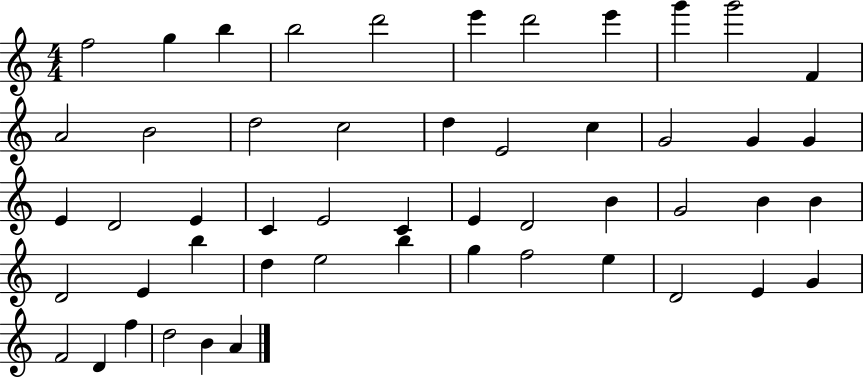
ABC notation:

X:1
T:
M:4/4
L:1/8
K:C
f4 g2 b2 | b4 d'4 | e'2 d'4 e'2 | g'2 g'4 F2 |
A4 B4 | d4 c4 | d2 E4 c2 | G4 G2 G2 |
E2 D4 E2 | C2 E4 C2 | E2 D4 B2 | G4 B2 B2 |
D4 E2 b2 | d2 e4 b2 | g2 f4 e2 | D4 E2 G2 |
F4 D2 f2 | d4 B2 A2 |]